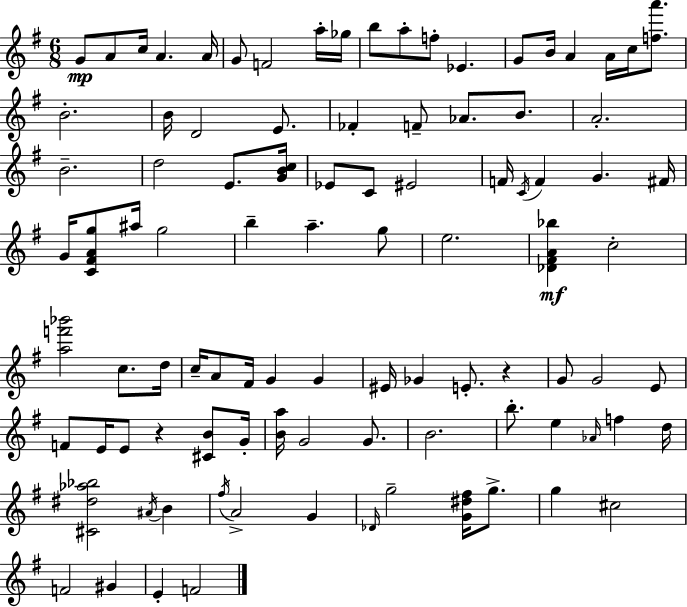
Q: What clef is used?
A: treble